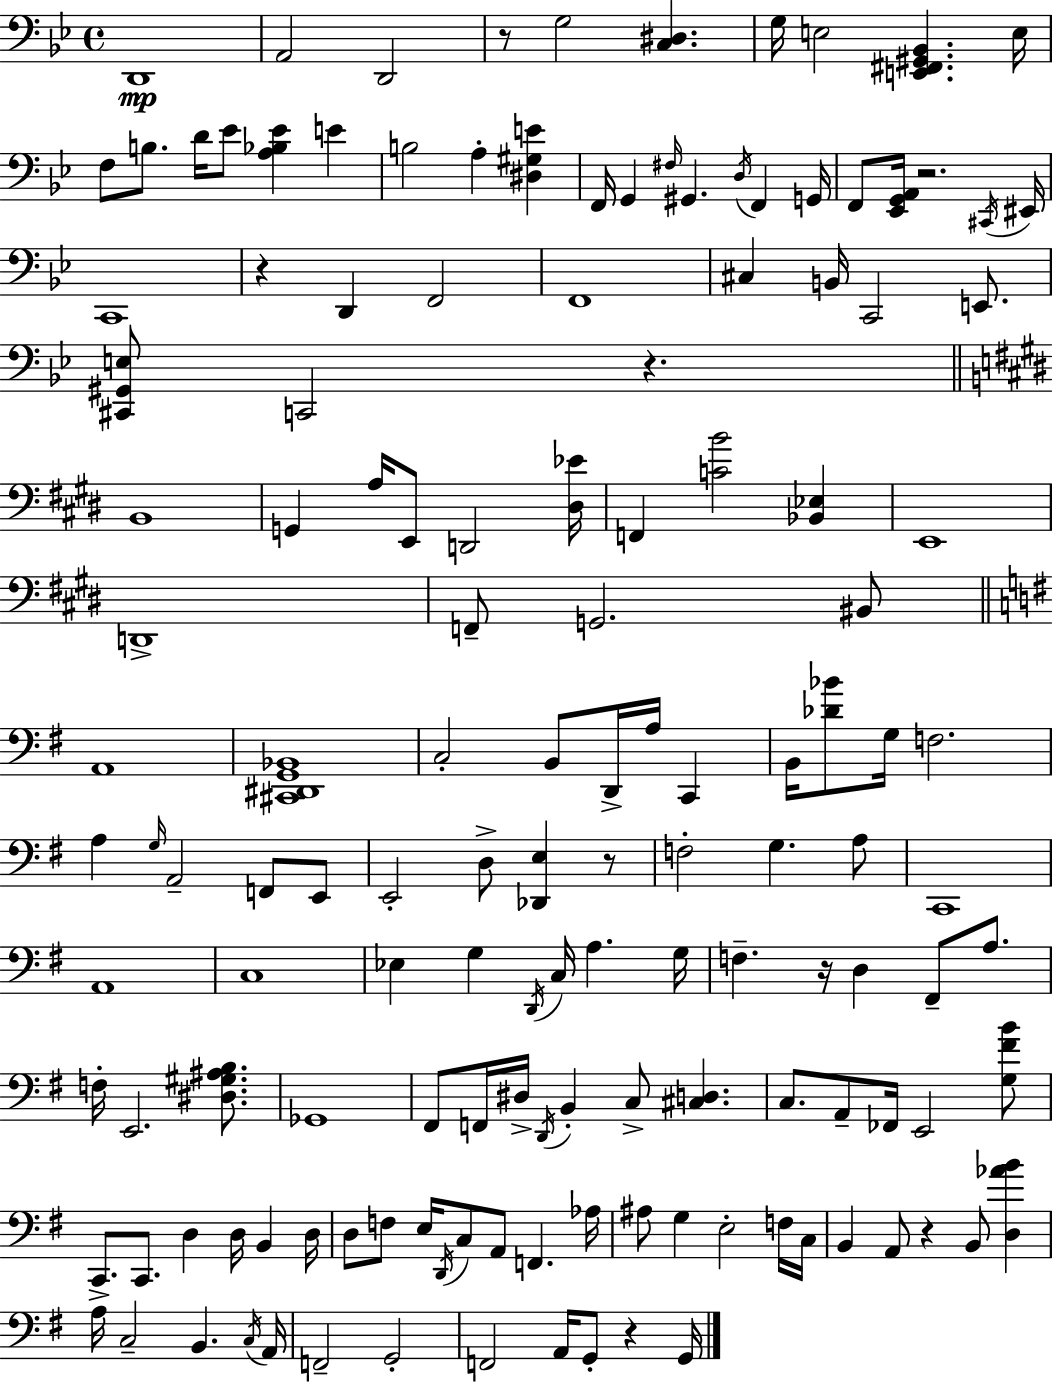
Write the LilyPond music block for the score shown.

{
  \clef bass
  \time 4/4
  \defaultTimeSignature
  \key bes \major
  d,1\mp | a,2 d,2 | r8 g2 <c dis>4. | g16 e2 <e, fis, gis, bes,>4. e16 | \break f8 b8. d'16 ees'8 <a bes ees'>4 e'4 | b2 a4-. <dis gis e'>4 | f,16 g,4 \grace { fis16 } gis,4. \acciaccatura { d16 } f,4 g,16 | f,8 <ees, g, a,>16 r2. \acciaccatura { cis,16 } eis,16 | \break c,1 | r4 d,4 f,2 | f,1 | cis4 b,16 c,2 e,8. | \break <cis, gis, e>8 c,2 r4. | \bar "||" \break \key e \major b,1 | g,4 a16 e,8 d,2 <dis ees'>16 | f,4 <c' b'>2 <bes, ees>4 | e,1 | \break d,1-> | f,8-- g,2. bis,8 | \bar "||" \break \key g \major a,1 | <cis, dis, g, bes,>1 | c2-. b,8 d,16-> a16 c,4 | b,16 <des' bes'>8 g16 f2. | \break a4 \grace { g16 } a,2-- f,8 e,8 | e,2-. d8-> <des, e>4 r8 | f2-. g4. a8 | c,1 | \break a,1 | c1 | ees4 g4 \acciaccatura { d,16 } c16 a4. g16 | f4.-- r16 d4 fis,8-- a8. | \break f16-. e,2. <dis gis ais b>8. | ges,1 | fis,8 f,16 dis16-> \acciaccatura { d,16 } b,4-. c8-> <cis d>4. | c8. a,8-- fes,16 e,2 <g fis' b'>8 | \break c,8.-> c,8. d4 d16 b,4 d16 | d8 f8 e16 \acciaccatura { d,16 } c8 a,8 f,4. aes16 | ais8 g4 e2-. f16 c16 | b,4 a,8 r4 b,8 <d aes' b'>4 | \break a16 c2-- b,4. \acciaccatura { c16 } a,16 | f,2-- g,2-. | f,2 a,16 g,8-. r4 g,16 | \bar "|."
}